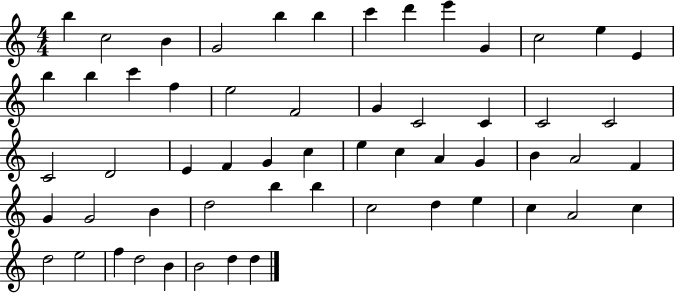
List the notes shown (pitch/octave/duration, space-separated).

B5/q C5/h B4/q G4/h B5/q B5/q C6/q D6/q E6/q G4/q C5/h E5/q E4/q B5/q B5/q C6/q F5/q E5/h F4/h G4/q C4/h C4/q C4/h C4/h C4/h D4/h E4/q F4/q G4/q C5/q E5/q C5/q A4/q G4/q B4/q A4/h F4/q G4/q G4/h B4/q D5/h B5/q B5/q C5/h D5/q E5/q C5/q A4/h C5/q D5/h E5/h F5/q D5/h B4/q B4/h D5/q D5/q